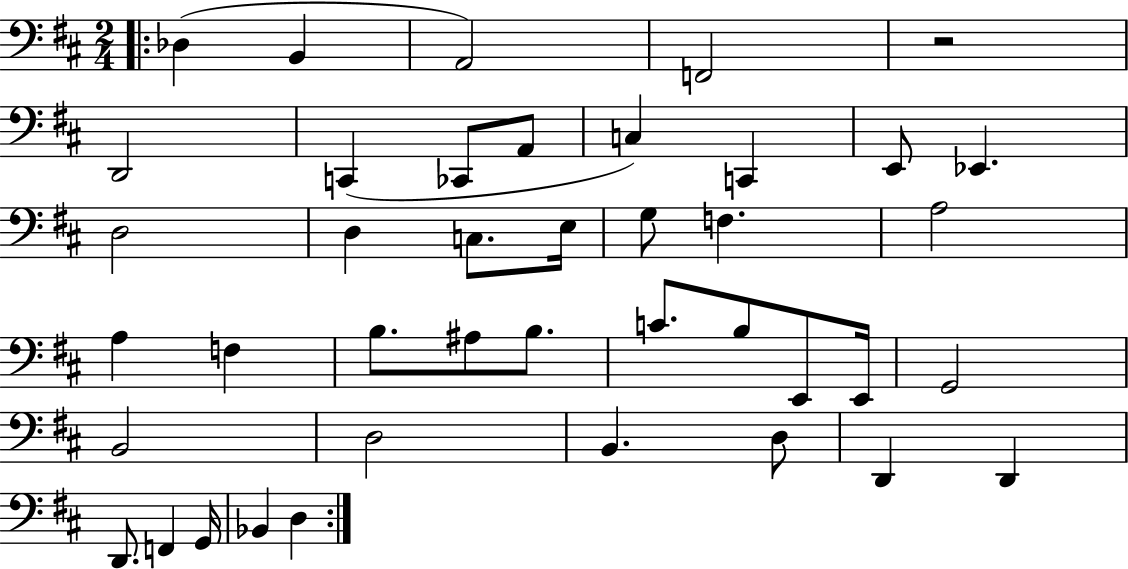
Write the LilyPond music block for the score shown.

{
  \clef bass
  \numericTimeSignature
  \time 2/4
  \key d \major
  \repeat volta 2 { \bar ".|:" des4( b,4 | a,2) | f,2 | r2 | \break d,2 | c,4( ces,8 a,8 | c4) c,4 | e,8 ees,4. | \break d2 | d4 c8. e16 | g8 f4. | a2 | \break a4 f4 | b8. ais8 b8. | c'8. b8 e,8 e,16 | g,2 | \break b,2 | d2 | b,4. d8 | d,4 d,4 | \break d,8. f,4 g,16 | bes,4 d4 | }
}